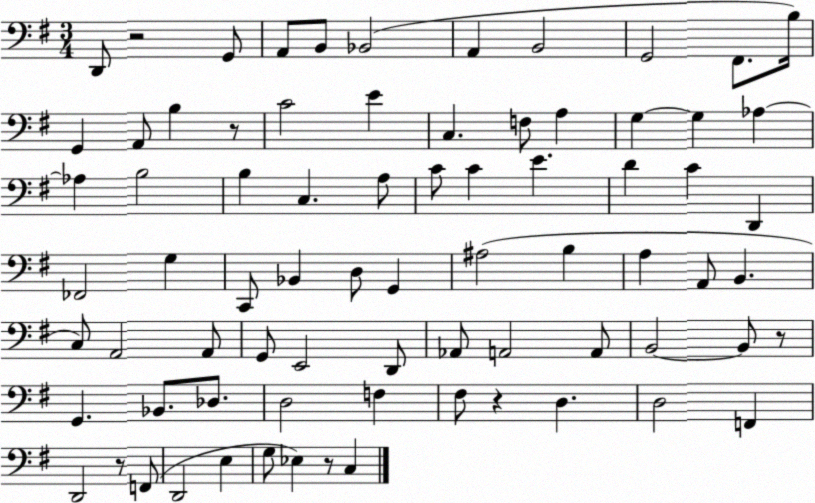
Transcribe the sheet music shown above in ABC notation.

X:1
T:
M:3/4
L:1/8
K:G clef=bass
D,, z4 G,, | A,, B,, (_B,,4 | A,,2 B,,4 | G,,4 F,,3/2 B,/2) |
G,,2 A,, B,2 z | C4 E2 | C,3 =F, A,2 | G,2- G,2 _A,2- |
_A,2 B,4 | B,2 C,3 A, | C C2 E3 | D2 C2 D,,2 |
_F,,4 G,2 | C,, _B,,2 D, G,,2 | (^A,4 B,2 | A,2 A,, B,,3 |
C,) A,,4 A,, | G,, E,,4 D,, | _A,, =A,,4 =A,, | B,,4- B,, z |
G,,3 _B,,3/2 _D,3/2 | D,4 =F,2 | F, z2 D,3 | D,4 =F,,2 |
D,,4 z (=F,, | D,,4 E,2 | G, _E,2) z C,2 |]